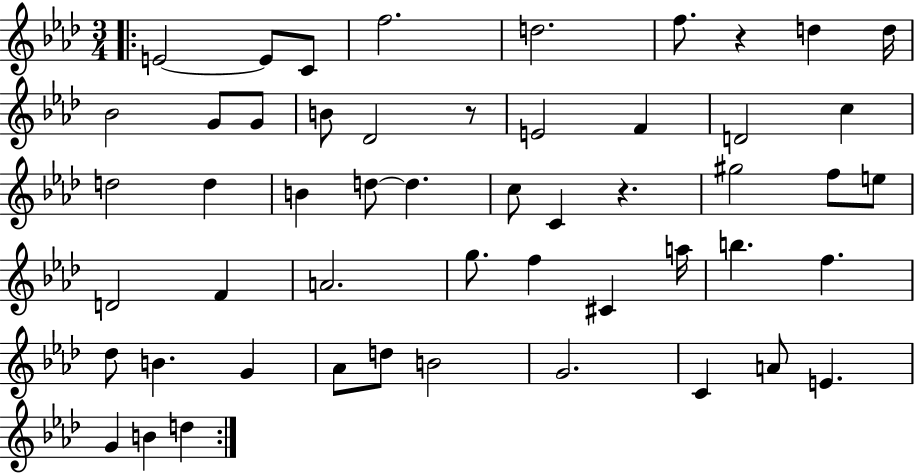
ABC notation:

X:1
T:
M:3/4
L:1/8
K:Ab
|: =E4- =E C | f6 | =d6 | f3/2 z2 =d2 =d/2 |
B4 G G | =B D4 z | =E4 F2 | =D4 c2 |
=d4 =d2 | =B2 =d- =d3 | c C2 z3 | ^g4 f =e |
=D4 F2 | =A6 | g3/2 f2 ^C2 =a/2 | =b3 f3 |
d =B3 G2 | A =d =B4 | G6 | C2 =A =E3 |
G2 =B2 =d2 :|